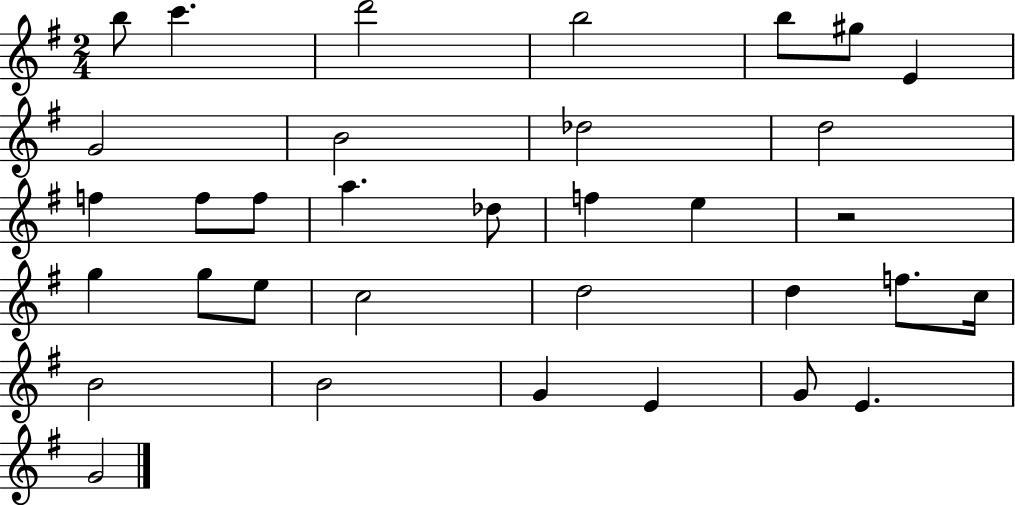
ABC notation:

X:1
T:
M:2/4
L:1/8
K:G
b c'3 | d'4 | b4 | b ^g E2 |
G4 | B4 | _d4 | d4 |
=f2 =f =f | a3 _d | =f2 e2 | z4 |
g2 g e | c4 | d4 | d2 =f3/2 c/2 |
B4 | B4 | G2 E2 | G E3 |
G4 |]